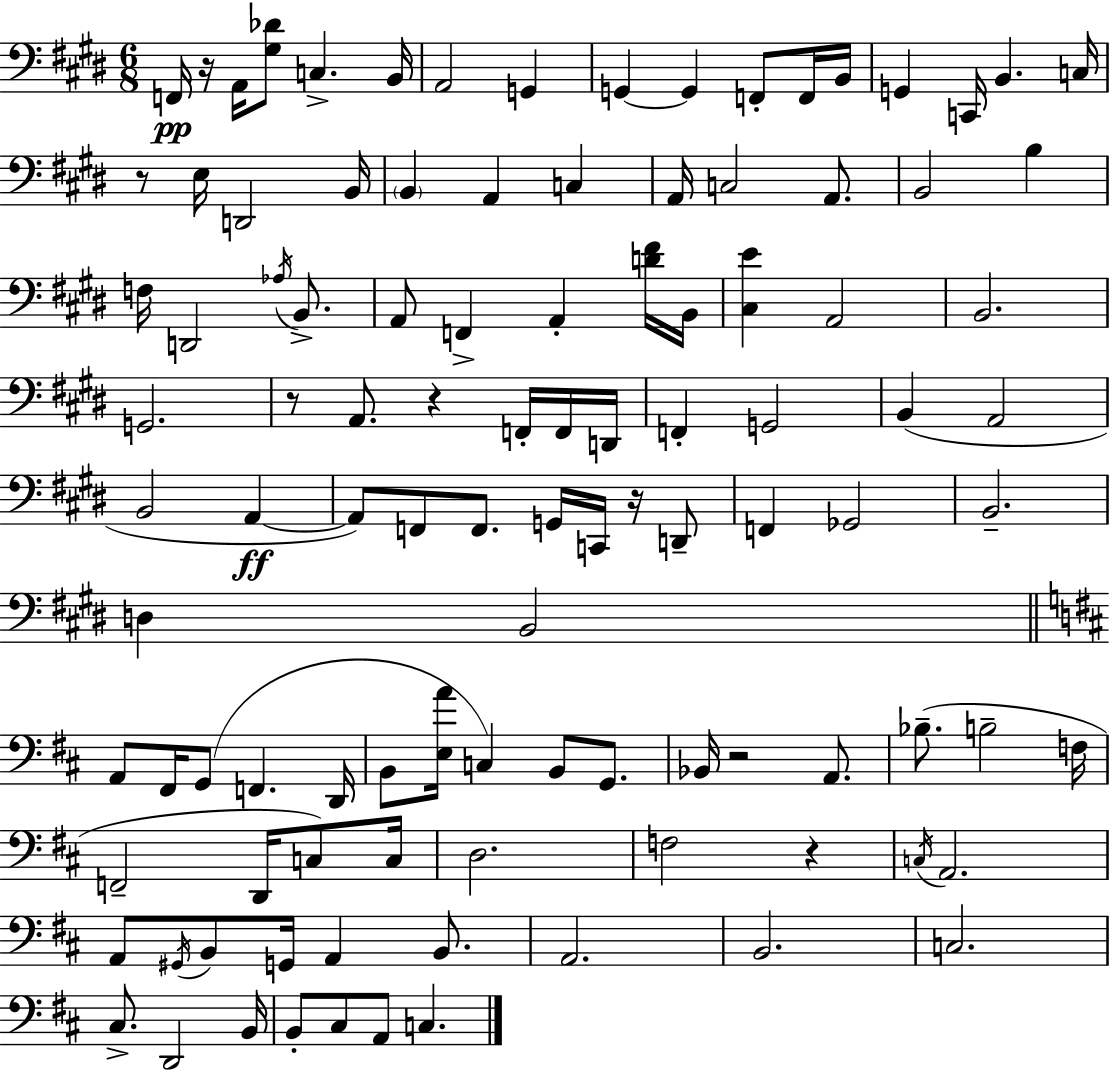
F2/s R/s A2/s [G#3,Db4]/e C3/q. B2/s A2/h G2/q G2/q G2/q F2/e F2/s B2/s G2/q C2/s B2/q. C3/s R/e E3/s D2/h B2/s B2/q A2/q C3/q A2/s C3/h A2/e. B2/h B3/q F3/s D2/h {Ab3/s} B2/e. A2/e F2/q A2/q [D4,F#4]/s B2/s [C#3,E4]/q A2/h B2/h. G2/h. R/e A2/e. R/q F2/s F2/s D2/s F2/q G2/h B2/q A2/h B2/h A2/q A2/e F2/e F2/e. G2/s C2/s R/s D2/e F2/q Gb2/h B2/h. D3/q B2/h A2/e F#2/s G2/e F2/q. D2/s B2/e [E3,A4]/s C3/q B2/e G2/e. Bb2/s R/h A2/e. Bb3/e. B3/h F3/s F2/h D2/s C3/e C3/s D3/h. F3/h R/q {C3/s} A2/h. A2/e {G#2/s} B2/e G2/s A2/q B2/e. A2/h. B2/h. C3/h. C#3/e. D2/h B2/s B2/e C#3/e A2/e C3/q.